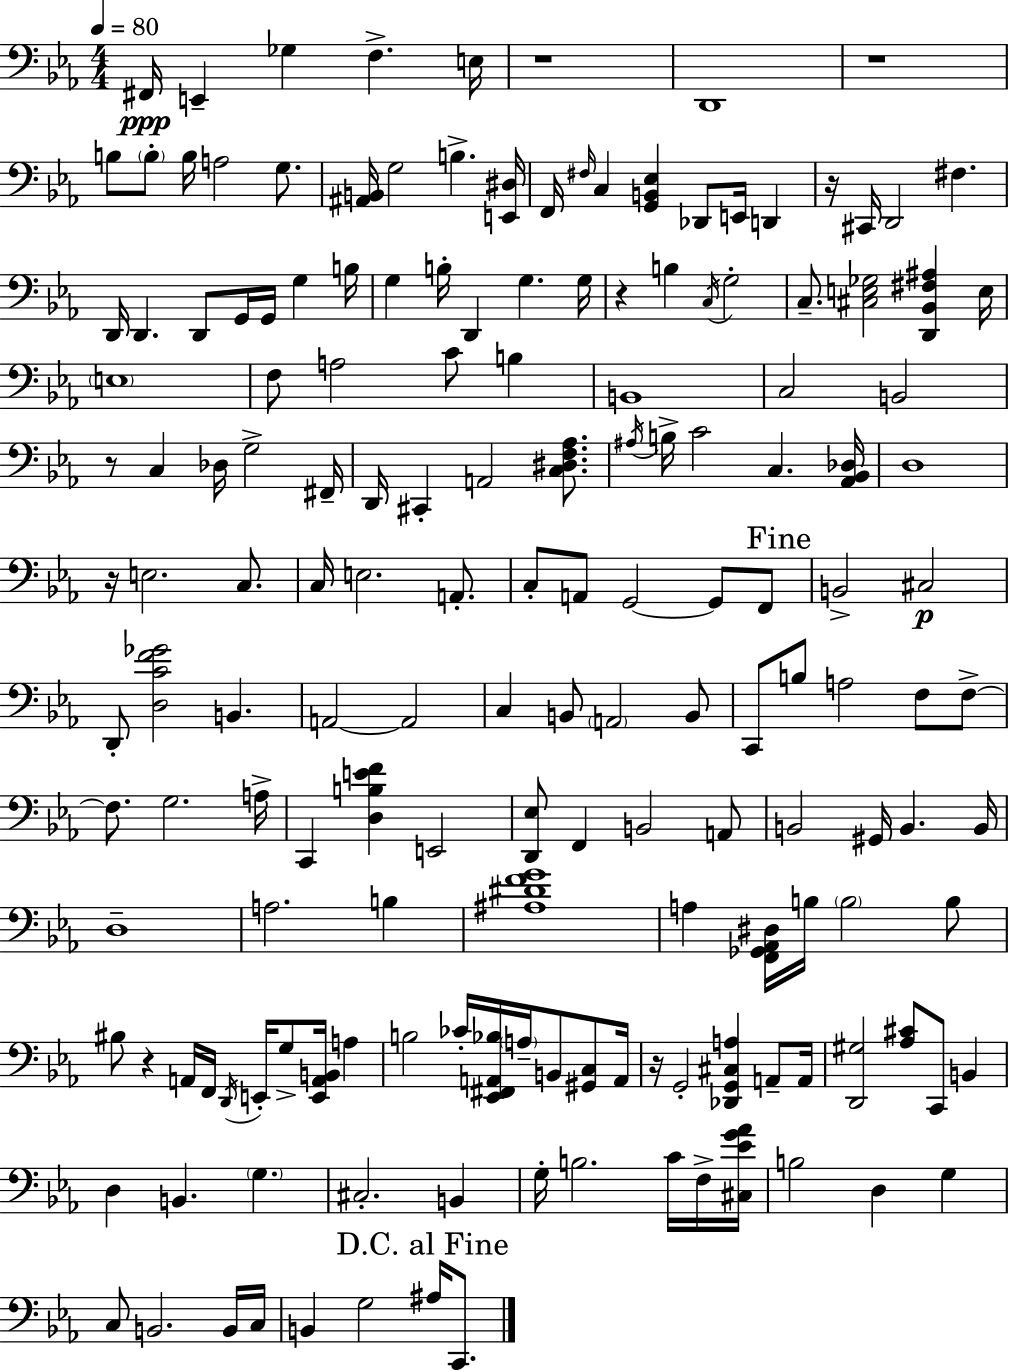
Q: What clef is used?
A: bass